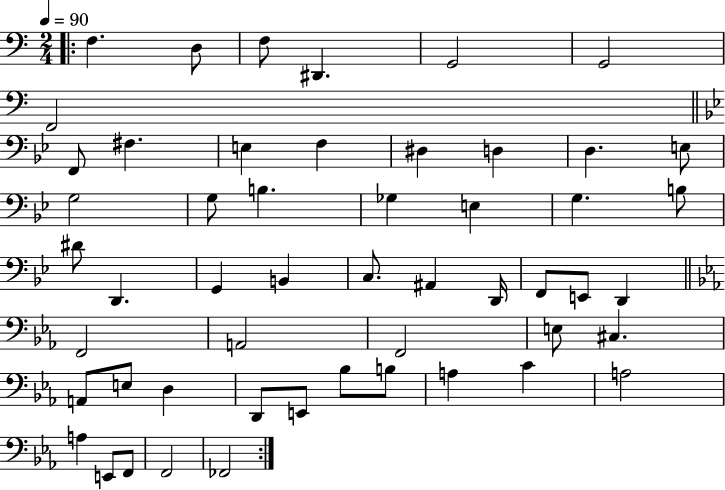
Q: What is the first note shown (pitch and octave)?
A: F3